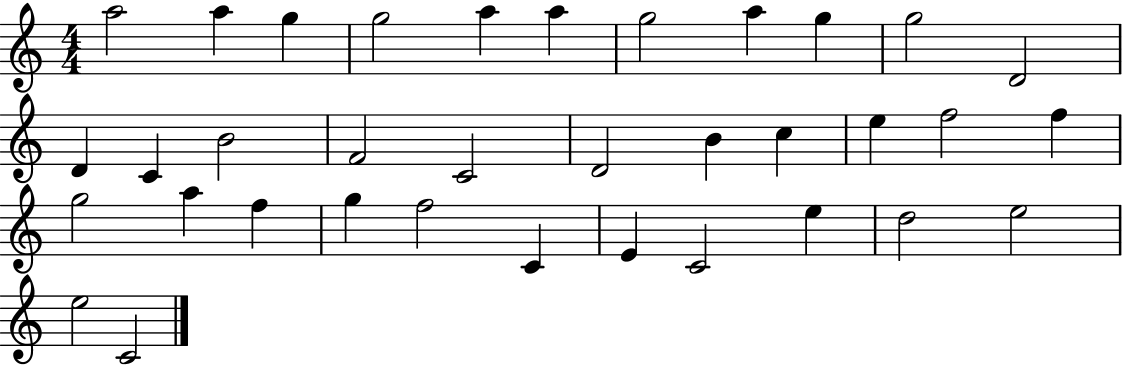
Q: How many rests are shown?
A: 0